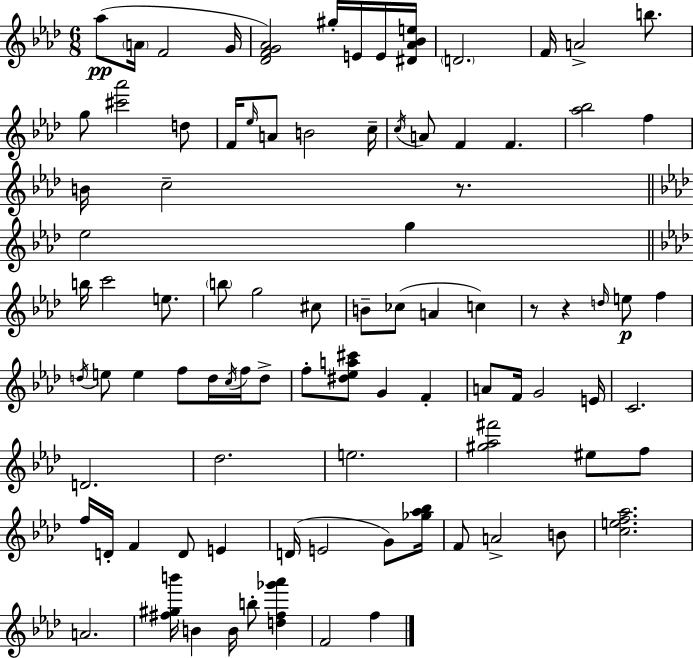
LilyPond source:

{
  \clef treble
  \numericTimeSignature
  \time 6/8
  \key aes \major
  aes''8(\pp \parenthesize a'16 f'2 g'16 | <des' f' g' aes'>2) gis''16-. e'16 e'16 <dis' aes' bes' e''>16 | \parenthesize d'2. | f'16 a'2-> b''8. | \break g''8 <cis''' aes'''>2 d''8 | f'16 \grace { ees''16 } a'8 b'2 c''16-- | \acciaccatura { c''16 } a'8 f'4 f'4. | <aes'' bes''>2 f''4 | \break b'16 c''2-- r8. | \bar "||" \break \key f \minor ees''2 g''4 | \bar "||" \break \key f \minor b''16 c'''2 e''8. | \parenthesize b''8 g''2 cis''8 | b'8-- ces''8( a'4 c''4) | r8 r4 \grace { d''16 } e''8\p f''4 | \break \acciaccatura { d''16 } e''8 e''4 f''8 d''16 \acciaccatura { c''16 } f''16 d''8-> | f''8-. <dis'' ees'' a'' cis'''>8 g'4 f'4-. | a'8 f'16 g'2 e'16 | c'2. | \break d'2. | des''2. | e''2. | <gis'' aes'' fis'''>2 eis''8 f''8 | \break f''16 d'16-. f'4 d'8 e'4 | d'16( e'2 g'8) <ges'' aes'' bes''>16 | f'8 a'2-> b'8 | <c'' e'' f'' aes''>2. | \break a'2. | <fis'' gis'' b'''>16 b'4 b'16 b''8-. <d'' fis'' ges''' aes'''>4 | f'2 f''4 | \bar "|."
}